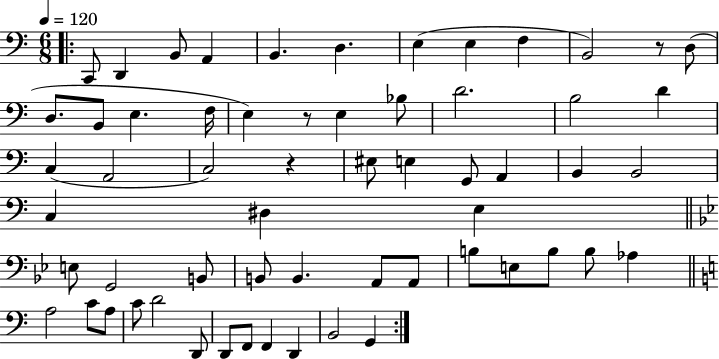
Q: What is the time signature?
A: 6/8